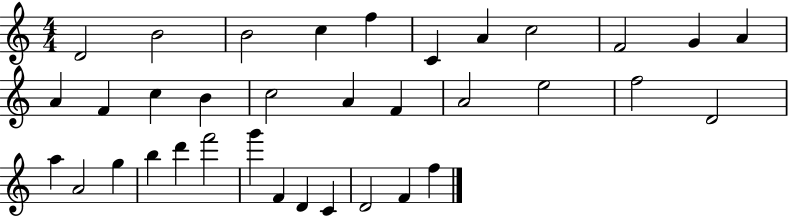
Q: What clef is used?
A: treble